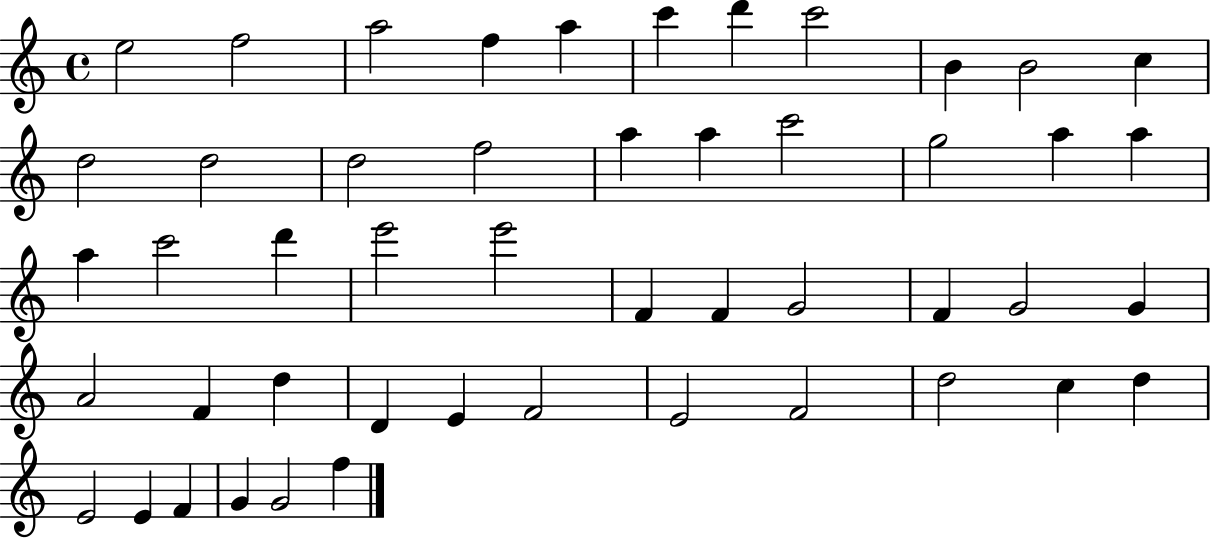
E5/h F5/h A5/h F5/q A5/q C6/q D6/q C6/h B4/q B4/h C5/q D5/h D5/h D5/h F5/h A5/q A5/q C6/h G5/h A5/q A5/q A5/q C6/h D6/q E6/h E6/h F4/q F4/q G4/h F4/q G4/h G4/q A4/h F4/q D5/q D4/q E4/q F4/h E4/h F4/h D5/h C5/q D5/q E4/h E4/q F4/q G4/q G4/h F5/q